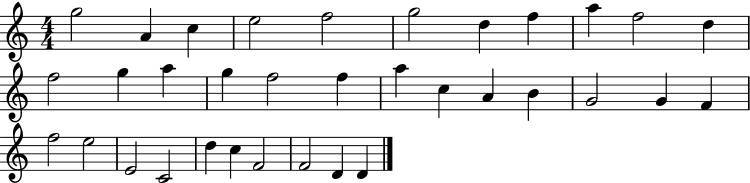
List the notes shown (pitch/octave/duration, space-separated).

G5/h A4/q C5/q E5/h F5/h G5/h D5/q F5/q A5/q F5/h D5/q F5/h G5/q A5/q G5/q F5/h F5/q A5/q C5/q A4/q B4/q G4/h G4/q F4/q F5/h E5/h E4/h C4/h D5/q C5/q F4/h F4/h D4/q D4/q